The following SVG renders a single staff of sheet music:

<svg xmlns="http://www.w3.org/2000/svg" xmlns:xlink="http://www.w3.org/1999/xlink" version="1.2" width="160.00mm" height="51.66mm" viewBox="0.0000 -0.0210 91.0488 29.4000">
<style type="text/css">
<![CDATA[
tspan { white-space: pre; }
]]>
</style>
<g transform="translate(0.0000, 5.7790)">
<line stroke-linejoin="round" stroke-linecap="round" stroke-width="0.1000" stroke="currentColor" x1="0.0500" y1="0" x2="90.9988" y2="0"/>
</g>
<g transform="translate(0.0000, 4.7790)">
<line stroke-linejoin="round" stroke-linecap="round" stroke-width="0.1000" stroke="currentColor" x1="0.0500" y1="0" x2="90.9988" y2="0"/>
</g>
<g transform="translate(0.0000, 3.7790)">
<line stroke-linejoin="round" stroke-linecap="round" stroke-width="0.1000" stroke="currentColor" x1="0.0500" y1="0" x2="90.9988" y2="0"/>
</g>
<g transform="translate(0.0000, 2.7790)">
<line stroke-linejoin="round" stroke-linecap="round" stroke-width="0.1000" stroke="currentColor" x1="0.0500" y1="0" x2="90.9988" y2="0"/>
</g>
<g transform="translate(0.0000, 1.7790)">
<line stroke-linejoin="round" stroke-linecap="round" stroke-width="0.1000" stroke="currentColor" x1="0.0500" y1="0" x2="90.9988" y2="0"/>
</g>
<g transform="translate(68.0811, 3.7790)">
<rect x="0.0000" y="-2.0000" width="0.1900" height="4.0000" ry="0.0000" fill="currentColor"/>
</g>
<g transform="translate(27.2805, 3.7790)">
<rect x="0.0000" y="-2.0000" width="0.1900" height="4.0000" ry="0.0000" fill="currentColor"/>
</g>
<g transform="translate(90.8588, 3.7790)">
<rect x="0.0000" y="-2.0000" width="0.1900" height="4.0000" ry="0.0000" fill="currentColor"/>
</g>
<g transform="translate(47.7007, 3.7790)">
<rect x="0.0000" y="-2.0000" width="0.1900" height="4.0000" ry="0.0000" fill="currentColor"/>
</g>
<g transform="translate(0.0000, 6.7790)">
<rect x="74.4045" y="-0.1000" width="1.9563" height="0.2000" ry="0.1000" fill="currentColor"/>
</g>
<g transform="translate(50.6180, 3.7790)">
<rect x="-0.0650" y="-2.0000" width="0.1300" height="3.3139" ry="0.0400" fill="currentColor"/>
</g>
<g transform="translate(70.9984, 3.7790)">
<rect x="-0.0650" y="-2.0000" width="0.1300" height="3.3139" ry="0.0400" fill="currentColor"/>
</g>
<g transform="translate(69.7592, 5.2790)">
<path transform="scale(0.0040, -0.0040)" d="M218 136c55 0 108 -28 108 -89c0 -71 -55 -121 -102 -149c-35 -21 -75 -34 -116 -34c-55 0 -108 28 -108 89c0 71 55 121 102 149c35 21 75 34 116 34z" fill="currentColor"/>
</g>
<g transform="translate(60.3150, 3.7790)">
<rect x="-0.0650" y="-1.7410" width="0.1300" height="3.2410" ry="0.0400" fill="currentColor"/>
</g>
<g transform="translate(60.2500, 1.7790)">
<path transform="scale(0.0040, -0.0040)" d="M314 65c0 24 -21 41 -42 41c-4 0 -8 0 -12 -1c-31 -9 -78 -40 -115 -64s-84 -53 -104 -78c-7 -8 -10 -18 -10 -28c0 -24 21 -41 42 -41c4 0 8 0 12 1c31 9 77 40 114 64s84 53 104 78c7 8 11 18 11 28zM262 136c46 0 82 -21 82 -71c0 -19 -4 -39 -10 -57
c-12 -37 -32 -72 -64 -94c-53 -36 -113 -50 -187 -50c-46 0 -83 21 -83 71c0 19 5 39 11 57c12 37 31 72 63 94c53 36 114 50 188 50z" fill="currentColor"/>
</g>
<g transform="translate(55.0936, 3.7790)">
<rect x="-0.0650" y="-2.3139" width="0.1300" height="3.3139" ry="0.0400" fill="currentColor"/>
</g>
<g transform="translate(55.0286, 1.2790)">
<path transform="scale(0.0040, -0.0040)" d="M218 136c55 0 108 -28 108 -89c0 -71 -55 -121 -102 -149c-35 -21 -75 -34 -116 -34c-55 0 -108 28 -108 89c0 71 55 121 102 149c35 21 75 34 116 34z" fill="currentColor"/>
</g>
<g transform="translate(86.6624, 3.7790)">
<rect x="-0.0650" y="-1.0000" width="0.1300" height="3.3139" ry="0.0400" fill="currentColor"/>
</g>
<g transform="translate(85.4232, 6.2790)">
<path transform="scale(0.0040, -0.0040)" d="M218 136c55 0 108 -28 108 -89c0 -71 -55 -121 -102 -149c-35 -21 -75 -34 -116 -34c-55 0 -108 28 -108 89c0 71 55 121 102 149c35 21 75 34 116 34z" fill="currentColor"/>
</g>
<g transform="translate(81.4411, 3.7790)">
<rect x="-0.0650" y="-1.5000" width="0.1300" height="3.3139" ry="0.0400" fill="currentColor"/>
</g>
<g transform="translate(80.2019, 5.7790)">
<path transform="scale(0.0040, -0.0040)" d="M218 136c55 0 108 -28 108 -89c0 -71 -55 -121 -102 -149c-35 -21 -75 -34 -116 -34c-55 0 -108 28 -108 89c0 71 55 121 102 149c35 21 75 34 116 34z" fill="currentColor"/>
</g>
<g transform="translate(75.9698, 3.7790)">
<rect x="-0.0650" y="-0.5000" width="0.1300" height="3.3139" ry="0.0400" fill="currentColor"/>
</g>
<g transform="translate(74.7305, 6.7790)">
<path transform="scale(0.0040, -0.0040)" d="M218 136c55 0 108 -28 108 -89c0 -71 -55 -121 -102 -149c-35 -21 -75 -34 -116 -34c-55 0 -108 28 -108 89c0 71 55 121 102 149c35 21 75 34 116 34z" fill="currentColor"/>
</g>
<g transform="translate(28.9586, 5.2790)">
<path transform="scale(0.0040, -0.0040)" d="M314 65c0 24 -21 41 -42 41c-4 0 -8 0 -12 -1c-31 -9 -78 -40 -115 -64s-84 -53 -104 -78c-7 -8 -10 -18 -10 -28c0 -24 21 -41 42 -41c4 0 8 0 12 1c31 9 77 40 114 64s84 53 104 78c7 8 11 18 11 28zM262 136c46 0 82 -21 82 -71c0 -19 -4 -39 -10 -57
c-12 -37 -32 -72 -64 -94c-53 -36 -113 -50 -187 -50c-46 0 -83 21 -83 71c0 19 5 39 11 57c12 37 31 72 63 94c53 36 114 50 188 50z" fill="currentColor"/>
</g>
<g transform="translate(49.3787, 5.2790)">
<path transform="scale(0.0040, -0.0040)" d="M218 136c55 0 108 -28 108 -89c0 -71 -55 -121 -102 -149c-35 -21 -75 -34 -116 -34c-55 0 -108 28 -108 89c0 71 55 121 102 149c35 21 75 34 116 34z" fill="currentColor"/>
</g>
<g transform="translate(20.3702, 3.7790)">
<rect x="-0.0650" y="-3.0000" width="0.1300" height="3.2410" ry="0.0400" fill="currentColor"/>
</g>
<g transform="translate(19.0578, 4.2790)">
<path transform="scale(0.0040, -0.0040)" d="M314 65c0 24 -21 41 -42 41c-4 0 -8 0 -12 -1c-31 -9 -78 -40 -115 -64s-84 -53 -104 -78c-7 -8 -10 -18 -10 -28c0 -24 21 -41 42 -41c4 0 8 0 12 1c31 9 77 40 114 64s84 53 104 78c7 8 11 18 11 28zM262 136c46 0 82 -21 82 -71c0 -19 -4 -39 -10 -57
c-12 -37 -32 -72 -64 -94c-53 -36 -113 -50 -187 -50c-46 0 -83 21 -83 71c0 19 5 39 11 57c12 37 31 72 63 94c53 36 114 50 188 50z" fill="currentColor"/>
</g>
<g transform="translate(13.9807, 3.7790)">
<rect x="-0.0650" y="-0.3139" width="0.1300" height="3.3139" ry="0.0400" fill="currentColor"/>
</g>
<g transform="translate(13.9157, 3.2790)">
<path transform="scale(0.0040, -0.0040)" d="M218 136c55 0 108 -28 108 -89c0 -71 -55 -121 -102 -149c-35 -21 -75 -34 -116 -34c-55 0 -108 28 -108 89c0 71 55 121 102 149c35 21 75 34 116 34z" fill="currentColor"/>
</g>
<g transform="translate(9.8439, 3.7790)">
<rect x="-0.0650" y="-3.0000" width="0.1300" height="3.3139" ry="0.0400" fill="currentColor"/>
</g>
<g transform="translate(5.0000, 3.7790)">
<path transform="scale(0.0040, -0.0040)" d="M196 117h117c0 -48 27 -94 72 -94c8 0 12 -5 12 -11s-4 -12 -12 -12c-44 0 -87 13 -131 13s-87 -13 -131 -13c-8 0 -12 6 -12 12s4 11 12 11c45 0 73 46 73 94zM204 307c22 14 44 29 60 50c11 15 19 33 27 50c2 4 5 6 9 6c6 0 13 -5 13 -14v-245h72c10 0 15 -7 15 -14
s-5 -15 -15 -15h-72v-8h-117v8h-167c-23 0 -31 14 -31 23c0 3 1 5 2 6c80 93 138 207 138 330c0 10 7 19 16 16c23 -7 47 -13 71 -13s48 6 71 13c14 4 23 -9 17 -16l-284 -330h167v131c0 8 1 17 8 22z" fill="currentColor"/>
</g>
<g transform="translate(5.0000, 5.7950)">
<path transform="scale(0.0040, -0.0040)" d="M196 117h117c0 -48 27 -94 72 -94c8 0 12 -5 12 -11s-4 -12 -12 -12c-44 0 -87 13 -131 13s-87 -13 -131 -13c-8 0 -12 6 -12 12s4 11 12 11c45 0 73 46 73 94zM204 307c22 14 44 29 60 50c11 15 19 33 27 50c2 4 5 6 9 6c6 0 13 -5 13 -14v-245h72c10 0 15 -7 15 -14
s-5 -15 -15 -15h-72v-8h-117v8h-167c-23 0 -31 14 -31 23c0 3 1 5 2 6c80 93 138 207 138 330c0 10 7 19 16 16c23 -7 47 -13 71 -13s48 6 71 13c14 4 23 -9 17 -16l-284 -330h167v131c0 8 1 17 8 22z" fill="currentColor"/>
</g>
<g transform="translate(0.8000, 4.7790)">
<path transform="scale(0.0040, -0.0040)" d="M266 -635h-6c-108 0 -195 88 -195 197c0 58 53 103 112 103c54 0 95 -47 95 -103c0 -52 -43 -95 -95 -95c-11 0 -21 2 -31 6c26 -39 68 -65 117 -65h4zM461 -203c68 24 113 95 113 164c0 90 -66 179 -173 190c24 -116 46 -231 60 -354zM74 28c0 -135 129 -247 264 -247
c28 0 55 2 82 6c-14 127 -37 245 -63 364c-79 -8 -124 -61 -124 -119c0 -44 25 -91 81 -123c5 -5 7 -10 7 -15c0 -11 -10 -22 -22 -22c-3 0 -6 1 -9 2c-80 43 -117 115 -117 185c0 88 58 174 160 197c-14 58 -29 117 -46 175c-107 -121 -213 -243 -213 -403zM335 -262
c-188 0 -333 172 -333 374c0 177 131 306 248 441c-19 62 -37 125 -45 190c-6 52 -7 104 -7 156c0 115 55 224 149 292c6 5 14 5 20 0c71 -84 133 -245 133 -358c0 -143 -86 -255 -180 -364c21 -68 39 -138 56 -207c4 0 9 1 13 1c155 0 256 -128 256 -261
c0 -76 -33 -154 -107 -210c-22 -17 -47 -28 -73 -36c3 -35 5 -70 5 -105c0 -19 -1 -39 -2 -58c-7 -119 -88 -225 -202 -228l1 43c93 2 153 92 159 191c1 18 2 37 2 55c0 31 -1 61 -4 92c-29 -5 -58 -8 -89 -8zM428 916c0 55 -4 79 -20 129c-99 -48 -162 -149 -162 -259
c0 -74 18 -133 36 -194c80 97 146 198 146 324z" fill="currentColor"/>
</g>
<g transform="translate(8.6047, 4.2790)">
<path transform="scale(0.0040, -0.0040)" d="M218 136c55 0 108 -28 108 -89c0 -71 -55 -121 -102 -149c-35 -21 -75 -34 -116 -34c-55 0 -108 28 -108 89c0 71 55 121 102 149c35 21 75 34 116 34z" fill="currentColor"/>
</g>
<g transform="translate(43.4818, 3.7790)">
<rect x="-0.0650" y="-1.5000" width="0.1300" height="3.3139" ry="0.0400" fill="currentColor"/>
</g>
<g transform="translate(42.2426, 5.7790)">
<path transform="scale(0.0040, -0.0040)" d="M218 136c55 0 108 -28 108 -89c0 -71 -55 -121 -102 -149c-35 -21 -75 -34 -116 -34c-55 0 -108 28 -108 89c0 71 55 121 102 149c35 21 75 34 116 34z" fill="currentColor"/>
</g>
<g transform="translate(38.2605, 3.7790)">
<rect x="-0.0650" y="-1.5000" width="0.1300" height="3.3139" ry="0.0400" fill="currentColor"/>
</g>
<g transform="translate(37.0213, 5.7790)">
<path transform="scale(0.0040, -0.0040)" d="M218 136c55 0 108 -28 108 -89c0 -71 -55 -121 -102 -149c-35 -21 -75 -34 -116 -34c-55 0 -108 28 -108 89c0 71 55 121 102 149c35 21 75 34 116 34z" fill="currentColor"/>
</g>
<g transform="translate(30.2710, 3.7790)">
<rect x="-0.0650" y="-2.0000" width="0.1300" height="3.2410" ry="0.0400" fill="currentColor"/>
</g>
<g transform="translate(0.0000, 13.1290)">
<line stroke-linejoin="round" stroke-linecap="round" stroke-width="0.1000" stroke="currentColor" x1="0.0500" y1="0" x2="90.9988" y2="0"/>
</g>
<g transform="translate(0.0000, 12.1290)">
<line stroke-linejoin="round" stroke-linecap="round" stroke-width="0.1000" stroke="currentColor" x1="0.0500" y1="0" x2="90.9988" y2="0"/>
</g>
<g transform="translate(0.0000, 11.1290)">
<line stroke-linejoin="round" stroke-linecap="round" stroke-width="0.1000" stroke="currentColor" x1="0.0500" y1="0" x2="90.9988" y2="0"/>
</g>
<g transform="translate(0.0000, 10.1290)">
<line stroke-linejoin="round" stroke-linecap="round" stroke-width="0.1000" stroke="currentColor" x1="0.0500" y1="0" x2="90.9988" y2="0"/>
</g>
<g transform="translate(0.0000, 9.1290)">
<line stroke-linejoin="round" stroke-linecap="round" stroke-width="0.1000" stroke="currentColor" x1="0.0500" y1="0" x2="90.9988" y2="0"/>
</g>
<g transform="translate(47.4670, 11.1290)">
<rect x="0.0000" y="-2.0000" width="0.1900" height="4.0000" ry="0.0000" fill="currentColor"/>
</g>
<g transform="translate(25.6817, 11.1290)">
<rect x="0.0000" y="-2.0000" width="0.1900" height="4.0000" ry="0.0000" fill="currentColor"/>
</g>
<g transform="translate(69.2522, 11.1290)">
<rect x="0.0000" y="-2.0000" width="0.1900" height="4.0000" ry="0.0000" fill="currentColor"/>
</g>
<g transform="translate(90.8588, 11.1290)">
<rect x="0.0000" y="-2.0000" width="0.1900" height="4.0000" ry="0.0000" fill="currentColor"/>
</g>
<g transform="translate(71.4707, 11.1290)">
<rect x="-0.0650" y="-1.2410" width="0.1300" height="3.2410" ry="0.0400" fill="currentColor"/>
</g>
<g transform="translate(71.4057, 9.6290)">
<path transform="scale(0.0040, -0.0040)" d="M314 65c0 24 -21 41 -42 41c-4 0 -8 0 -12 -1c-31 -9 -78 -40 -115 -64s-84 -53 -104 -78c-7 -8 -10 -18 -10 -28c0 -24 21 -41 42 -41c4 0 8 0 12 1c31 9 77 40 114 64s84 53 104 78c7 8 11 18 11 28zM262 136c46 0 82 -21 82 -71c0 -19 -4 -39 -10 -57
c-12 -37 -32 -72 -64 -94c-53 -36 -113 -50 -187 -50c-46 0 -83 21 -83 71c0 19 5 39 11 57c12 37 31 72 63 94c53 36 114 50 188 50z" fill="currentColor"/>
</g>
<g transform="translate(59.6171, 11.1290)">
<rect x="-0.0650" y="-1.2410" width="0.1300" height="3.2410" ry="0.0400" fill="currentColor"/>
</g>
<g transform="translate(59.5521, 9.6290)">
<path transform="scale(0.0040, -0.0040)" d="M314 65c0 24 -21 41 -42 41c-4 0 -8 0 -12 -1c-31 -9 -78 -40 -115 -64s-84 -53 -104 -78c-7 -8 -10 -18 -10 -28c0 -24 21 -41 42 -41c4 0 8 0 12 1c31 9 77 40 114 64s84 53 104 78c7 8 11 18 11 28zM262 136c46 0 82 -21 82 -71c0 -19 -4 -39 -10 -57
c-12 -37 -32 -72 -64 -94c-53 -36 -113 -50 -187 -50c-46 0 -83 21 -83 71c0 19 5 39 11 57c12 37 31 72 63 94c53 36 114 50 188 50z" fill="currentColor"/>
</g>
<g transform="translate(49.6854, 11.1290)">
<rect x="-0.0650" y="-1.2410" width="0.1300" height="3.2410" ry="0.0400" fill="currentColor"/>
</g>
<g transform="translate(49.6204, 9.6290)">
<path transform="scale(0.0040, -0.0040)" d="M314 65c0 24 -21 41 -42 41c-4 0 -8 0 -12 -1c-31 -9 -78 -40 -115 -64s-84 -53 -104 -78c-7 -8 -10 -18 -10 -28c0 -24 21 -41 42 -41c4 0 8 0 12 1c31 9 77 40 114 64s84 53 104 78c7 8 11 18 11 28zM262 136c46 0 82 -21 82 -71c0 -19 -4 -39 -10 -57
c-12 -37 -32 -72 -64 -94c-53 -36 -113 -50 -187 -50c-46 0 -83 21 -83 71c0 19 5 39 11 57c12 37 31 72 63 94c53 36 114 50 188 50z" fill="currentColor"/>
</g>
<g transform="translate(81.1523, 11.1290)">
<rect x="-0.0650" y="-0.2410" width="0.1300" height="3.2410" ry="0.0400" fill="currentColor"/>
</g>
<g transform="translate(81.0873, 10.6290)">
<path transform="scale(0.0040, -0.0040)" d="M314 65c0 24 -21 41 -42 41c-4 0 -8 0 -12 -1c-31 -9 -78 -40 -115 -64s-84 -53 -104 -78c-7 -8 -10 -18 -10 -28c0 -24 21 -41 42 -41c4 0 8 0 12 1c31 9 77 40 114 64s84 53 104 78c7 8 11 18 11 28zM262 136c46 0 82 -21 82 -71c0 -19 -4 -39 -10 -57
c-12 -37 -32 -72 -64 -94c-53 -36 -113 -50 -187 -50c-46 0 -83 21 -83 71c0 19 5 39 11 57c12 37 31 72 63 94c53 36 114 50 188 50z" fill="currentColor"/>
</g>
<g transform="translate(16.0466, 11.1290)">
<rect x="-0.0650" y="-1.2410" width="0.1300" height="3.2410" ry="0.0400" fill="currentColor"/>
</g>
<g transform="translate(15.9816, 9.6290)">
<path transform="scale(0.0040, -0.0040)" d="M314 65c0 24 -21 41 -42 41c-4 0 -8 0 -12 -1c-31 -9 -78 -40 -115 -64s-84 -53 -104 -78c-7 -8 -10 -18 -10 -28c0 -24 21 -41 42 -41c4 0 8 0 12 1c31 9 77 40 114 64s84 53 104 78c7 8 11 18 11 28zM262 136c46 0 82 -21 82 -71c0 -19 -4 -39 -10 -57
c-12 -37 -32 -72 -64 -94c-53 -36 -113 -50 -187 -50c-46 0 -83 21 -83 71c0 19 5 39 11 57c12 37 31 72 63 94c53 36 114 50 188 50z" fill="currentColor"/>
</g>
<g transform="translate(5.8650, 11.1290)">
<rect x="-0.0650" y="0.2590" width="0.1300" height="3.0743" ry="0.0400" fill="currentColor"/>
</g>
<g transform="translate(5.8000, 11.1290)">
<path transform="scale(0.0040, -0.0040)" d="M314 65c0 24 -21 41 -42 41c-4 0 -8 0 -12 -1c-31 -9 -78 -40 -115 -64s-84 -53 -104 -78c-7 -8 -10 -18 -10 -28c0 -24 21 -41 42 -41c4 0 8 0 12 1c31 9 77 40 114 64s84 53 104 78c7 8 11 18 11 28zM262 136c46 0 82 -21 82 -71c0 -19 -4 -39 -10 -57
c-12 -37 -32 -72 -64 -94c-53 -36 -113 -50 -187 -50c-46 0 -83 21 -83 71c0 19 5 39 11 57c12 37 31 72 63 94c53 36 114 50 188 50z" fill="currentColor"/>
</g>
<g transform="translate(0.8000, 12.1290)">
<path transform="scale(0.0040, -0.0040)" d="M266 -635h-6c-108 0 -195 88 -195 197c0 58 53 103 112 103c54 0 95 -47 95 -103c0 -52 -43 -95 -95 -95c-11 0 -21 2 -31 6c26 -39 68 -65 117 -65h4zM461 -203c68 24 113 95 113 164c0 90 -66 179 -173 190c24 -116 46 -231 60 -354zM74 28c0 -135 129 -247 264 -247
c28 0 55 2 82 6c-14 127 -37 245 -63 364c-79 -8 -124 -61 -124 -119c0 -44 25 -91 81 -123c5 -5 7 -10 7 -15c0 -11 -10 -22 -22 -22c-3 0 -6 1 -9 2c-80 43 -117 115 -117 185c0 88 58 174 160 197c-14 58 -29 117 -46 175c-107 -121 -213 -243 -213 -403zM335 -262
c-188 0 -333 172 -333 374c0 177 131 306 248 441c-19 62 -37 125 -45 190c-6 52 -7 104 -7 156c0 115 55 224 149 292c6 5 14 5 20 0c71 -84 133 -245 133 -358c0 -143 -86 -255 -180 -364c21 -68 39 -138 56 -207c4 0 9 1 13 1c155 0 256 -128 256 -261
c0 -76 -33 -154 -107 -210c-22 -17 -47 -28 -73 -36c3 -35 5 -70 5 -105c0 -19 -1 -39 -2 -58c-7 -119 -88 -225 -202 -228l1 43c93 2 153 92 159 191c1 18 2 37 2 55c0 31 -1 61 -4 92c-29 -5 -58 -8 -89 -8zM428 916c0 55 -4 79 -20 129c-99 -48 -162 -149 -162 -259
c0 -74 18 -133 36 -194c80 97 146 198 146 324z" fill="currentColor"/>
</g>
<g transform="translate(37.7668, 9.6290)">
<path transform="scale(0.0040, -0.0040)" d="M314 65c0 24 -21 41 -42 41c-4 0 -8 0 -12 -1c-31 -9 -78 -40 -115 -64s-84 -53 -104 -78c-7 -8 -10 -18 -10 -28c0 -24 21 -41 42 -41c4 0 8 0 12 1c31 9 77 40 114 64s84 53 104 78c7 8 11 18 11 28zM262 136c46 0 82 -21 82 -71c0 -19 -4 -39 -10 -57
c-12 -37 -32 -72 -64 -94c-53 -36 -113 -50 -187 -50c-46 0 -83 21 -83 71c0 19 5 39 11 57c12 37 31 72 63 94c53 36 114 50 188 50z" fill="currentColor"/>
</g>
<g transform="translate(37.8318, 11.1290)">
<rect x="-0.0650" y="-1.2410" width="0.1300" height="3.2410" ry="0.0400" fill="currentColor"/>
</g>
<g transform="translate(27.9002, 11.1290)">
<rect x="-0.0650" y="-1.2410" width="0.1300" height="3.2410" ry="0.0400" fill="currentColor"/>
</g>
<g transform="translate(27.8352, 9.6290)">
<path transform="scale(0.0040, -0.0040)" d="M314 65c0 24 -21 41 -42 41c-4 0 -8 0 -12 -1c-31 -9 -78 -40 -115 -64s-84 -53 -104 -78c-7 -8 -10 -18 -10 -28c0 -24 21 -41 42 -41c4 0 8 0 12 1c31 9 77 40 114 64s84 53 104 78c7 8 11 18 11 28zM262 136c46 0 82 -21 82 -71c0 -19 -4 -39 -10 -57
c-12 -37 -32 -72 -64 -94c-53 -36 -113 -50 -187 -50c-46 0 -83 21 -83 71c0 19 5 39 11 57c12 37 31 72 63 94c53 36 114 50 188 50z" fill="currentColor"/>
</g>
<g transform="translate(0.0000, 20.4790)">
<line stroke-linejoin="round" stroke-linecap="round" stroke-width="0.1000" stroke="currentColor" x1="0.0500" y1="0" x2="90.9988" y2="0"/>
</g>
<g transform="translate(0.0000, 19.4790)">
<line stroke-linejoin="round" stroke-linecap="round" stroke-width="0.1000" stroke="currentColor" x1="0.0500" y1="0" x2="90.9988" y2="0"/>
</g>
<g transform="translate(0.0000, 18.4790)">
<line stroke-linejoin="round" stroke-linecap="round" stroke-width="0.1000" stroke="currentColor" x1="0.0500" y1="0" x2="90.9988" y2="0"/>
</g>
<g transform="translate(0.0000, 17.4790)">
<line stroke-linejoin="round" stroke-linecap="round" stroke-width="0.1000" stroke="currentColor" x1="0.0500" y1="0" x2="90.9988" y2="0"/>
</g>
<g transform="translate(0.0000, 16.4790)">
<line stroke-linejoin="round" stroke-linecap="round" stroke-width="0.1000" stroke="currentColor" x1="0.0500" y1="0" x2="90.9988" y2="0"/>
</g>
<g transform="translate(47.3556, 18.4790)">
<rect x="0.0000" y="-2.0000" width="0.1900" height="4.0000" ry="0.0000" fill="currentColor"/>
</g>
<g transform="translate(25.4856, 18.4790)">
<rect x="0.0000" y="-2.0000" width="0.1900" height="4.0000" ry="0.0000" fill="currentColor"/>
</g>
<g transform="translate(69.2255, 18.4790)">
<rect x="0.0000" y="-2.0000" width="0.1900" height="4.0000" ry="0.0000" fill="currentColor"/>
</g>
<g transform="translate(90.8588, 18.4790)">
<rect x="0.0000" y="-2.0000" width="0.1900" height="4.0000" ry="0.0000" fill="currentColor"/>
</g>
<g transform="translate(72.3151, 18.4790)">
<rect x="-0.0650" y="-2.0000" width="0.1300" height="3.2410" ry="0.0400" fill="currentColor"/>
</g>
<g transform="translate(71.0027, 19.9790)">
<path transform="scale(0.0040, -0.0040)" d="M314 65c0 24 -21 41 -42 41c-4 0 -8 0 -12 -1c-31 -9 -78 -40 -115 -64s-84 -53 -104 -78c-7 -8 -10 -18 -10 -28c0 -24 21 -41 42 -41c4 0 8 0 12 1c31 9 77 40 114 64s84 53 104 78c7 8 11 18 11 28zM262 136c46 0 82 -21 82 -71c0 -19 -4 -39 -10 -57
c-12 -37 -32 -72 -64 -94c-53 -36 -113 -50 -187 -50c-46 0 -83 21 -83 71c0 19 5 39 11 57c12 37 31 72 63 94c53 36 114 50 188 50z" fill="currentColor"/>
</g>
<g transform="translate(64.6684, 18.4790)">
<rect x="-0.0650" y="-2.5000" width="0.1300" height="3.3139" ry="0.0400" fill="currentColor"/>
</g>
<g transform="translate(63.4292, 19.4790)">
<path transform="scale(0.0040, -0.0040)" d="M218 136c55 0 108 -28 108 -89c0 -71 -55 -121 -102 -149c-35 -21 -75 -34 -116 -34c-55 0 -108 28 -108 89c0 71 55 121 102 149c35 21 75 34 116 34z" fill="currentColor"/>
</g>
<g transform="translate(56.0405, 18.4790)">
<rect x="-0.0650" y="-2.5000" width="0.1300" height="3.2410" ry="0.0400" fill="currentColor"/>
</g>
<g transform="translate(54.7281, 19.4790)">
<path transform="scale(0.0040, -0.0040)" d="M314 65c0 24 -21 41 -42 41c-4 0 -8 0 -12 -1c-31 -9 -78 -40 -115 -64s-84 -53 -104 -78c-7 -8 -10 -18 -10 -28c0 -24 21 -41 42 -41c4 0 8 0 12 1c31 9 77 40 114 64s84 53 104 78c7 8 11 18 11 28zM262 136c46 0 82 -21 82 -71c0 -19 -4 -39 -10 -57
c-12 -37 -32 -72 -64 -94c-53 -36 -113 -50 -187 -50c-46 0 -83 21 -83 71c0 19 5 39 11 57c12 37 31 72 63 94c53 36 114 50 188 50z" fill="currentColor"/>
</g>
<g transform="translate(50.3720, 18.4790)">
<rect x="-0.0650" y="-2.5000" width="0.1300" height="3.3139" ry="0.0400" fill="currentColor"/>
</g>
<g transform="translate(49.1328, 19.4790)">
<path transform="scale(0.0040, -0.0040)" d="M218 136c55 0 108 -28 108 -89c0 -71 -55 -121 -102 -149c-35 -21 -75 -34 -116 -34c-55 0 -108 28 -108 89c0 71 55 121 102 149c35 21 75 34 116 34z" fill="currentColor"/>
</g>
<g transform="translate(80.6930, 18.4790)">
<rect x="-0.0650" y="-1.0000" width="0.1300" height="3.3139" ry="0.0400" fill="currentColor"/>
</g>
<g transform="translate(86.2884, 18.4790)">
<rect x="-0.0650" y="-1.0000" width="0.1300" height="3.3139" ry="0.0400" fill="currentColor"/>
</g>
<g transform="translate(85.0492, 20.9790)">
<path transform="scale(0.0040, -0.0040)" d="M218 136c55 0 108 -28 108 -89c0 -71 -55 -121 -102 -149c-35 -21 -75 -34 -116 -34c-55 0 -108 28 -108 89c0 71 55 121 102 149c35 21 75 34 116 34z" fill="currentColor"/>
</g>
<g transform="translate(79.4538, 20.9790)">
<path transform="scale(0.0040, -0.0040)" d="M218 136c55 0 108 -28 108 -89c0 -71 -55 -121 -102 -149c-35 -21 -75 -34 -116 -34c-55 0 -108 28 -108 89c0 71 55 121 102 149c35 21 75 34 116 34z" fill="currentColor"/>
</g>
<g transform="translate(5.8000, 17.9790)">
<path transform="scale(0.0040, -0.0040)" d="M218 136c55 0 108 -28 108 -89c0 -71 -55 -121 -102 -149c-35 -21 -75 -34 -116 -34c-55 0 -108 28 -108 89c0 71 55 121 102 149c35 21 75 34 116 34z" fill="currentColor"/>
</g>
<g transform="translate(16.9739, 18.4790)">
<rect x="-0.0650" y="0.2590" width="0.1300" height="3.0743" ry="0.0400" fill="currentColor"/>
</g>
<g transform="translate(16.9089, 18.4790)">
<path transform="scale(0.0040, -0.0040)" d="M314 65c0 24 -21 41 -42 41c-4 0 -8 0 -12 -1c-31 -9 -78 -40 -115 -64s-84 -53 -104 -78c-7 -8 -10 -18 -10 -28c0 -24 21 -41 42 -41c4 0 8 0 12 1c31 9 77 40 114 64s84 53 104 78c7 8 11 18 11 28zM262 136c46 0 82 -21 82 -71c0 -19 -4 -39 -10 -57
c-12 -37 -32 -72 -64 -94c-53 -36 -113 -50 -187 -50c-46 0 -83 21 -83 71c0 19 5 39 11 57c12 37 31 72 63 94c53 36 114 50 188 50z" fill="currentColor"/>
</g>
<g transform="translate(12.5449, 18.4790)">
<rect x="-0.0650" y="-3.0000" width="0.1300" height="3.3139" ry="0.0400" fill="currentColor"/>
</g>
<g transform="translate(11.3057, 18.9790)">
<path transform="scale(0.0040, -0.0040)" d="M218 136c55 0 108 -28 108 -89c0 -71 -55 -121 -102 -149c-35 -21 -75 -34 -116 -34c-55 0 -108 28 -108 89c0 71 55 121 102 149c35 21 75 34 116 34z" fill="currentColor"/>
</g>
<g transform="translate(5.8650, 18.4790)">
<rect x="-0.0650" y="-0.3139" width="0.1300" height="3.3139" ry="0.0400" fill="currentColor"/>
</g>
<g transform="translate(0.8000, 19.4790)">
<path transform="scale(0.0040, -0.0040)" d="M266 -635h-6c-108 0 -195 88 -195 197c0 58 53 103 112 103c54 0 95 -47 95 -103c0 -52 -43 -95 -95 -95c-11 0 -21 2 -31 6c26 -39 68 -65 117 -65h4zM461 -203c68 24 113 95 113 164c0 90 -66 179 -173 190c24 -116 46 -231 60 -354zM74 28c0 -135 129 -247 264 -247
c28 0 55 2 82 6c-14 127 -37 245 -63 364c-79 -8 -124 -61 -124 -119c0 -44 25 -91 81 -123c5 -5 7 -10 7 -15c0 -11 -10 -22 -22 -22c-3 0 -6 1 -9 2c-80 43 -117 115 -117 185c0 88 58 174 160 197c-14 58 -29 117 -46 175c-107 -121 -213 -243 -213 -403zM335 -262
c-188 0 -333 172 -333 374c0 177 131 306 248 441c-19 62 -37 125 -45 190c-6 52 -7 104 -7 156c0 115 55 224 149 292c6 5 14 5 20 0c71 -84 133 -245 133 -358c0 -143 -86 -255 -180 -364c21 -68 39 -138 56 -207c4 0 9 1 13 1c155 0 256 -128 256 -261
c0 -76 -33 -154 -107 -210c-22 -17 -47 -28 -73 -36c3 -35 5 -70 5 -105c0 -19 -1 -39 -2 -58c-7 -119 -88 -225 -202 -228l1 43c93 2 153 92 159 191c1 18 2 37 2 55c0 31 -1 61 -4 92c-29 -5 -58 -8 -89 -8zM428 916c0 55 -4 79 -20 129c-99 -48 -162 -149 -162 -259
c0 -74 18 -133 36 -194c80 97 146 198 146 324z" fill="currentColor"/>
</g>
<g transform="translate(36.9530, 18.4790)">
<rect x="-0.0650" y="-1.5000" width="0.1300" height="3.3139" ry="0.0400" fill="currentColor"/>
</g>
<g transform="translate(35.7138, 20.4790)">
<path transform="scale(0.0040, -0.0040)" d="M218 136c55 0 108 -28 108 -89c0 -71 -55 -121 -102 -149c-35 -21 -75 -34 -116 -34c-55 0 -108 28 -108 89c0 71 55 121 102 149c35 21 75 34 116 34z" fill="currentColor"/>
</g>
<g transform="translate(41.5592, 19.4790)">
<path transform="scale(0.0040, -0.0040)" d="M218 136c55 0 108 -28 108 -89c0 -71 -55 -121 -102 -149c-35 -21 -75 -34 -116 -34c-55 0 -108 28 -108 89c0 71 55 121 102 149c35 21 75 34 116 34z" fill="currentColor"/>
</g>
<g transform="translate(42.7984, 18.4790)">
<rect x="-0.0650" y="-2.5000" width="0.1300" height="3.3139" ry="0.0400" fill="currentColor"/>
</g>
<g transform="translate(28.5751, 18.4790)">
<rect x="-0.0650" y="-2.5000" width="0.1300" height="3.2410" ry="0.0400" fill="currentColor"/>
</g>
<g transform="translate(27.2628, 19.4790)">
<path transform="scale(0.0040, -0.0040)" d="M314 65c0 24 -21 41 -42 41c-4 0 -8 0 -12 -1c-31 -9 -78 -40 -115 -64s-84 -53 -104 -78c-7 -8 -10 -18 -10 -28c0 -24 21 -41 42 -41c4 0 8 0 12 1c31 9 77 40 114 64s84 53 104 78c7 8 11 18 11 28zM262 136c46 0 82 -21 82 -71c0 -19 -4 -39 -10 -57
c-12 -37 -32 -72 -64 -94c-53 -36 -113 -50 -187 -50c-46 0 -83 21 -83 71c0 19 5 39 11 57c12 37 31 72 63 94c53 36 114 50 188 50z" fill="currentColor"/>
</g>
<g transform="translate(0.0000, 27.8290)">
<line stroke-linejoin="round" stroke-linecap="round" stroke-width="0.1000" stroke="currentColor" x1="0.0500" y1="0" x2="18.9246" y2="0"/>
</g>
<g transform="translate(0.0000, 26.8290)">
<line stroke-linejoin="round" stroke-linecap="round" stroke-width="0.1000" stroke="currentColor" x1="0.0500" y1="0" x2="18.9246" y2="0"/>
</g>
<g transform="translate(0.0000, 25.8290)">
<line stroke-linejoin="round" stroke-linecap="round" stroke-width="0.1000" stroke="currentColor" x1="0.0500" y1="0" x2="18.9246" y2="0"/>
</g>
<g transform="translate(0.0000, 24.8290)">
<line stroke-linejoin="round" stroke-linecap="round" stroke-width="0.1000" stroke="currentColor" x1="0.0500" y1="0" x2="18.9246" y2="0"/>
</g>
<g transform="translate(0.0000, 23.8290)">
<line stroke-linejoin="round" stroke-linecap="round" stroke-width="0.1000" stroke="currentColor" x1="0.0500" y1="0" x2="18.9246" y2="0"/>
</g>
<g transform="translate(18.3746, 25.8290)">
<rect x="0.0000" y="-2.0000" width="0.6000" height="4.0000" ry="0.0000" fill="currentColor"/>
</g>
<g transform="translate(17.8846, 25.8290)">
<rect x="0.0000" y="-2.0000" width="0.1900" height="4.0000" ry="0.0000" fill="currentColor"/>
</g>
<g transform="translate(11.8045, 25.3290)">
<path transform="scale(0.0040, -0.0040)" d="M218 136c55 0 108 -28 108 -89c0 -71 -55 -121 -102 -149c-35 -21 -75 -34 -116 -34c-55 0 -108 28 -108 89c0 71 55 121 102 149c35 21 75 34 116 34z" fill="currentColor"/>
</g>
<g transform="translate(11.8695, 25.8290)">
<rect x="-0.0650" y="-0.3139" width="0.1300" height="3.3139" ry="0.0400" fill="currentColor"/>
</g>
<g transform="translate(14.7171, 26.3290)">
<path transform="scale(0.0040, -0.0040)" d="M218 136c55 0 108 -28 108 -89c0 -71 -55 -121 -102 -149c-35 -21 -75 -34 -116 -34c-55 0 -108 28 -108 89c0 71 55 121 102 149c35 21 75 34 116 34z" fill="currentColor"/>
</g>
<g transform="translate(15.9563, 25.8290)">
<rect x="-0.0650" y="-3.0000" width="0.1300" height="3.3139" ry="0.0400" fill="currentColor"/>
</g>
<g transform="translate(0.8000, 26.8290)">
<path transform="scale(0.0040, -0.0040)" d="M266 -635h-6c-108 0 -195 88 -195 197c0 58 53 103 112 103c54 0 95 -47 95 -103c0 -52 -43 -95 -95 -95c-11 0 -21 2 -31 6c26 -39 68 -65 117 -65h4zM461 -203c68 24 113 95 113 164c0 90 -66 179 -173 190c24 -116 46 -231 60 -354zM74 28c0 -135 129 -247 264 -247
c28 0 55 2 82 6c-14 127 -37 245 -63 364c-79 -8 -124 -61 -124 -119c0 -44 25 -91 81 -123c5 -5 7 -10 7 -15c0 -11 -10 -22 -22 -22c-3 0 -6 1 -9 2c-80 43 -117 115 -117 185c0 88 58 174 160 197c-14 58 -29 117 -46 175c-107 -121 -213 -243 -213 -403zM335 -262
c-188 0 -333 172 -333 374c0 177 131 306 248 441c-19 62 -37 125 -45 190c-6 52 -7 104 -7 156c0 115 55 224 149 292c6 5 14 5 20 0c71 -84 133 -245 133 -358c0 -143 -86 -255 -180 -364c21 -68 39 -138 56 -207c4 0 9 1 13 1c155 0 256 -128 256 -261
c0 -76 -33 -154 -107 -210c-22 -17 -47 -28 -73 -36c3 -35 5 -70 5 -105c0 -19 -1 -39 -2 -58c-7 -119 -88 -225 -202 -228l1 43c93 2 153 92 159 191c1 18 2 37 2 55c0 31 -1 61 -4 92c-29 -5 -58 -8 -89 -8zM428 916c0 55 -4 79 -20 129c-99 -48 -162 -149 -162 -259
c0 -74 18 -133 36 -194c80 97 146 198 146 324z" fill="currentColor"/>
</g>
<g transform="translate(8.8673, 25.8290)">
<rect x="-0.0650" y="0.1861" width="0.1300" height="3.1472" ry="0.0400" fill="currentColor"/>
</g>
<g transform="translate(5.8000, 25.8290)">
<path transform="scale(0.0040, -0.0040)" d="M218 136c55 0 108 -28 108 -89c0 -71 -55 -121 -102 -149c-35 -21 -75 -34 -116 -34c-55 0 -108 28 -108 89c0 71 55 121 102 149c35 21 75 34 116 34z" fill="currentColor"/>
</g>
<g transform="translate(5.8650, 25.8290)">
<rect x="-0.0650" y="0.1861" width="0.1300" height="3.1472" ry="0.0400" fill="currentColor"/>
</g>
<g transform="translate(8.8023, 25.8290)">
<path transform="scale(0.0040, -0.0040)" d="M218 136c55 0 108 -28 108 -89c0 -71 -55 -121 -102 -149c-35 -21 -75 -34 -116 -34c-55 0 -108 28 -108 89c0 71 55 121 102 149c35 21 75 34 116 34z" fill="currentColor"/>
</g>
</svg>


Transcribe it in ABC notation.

X:1
T:
M:4/4
L:1/8
K:C
A2 c2 A4 | F4 E2 E2 | F2 g2 f4 | F2 C2 E2 D2 |
B4 e4 | e4 e4 | e4 e4 | e4 c4 |
c2 A2 B4 | G4 E2 G2 | G2 G4 G2 | F4 D2 D2 |
B2 B2 c2 A2 |]